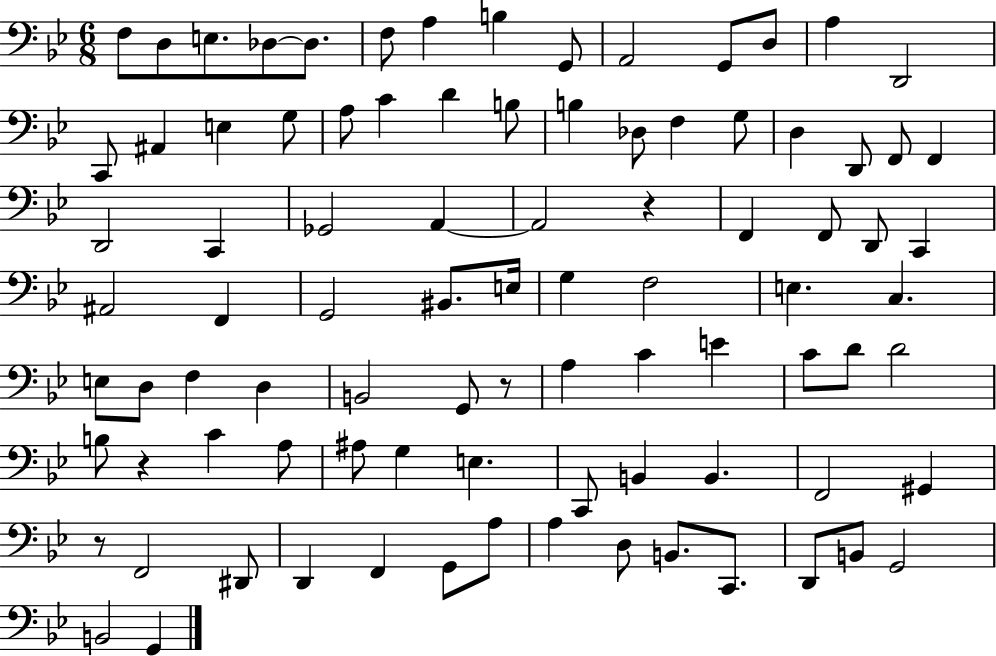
F3/e D3/e E3/e. Db3/e Db3/e. F3/e A3/q B3/q G2/e A2/h G2/e D3/e A3/q D2/h C2/e A#2/q E3/q G3/e A3/e C4/q D4/q B3/e B3/q Db3/e F3/q G3/e D3/q D2/e F2/e F2/q D2/h C2/q Gb2/h A2/q A2/h R/q F2/q F2/e D2/e C2/q A#2/h F2/q G2/h B#2/e. E3/s G3/q F3/h E3/q. C3/q. E3/e D3/e F3/q D3/q B2/h G2/e R/e A3/q C4/q E4/q C4/e D4/e D4/h B3/e R/q C4/q A3/e A#3/e G3/q E3/q. C2/e B2/q B2/q. F2/h G#2/q R/e F2/h D#2/e D2/q F2/q G2/e A3/e A3/q D3/e B2/e. C2/e. D2/e B2/e G2/h B2/h G2/q